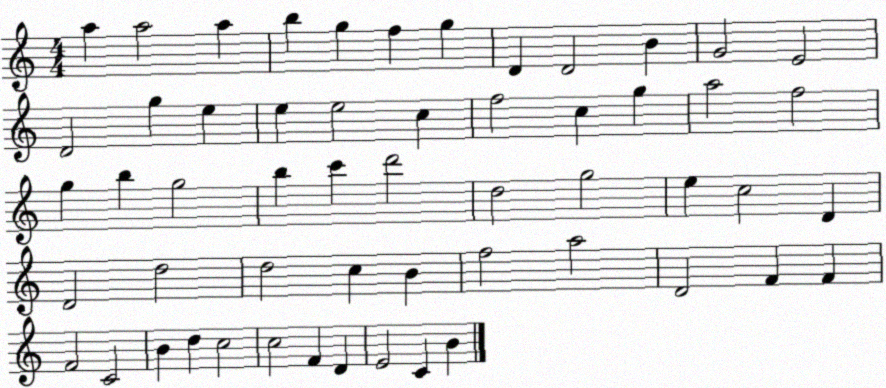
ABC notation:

X:1
T:
M:4/4
L:1/8
K:C
a2 a4 a2 | b2 g2 f2 g2 | D2 D4 B2 | G4 E4 |
D4 g2 e2 | e2 e4 c2 | f4 c2 g2 | a4 f4 |
g2 b2 g4 | b2 c'2 d'4 | d4 g4 | e2 c4 D2 |
D4 d4 | d4 c2 B2 | f4 a4 | D4 F2 F2 |
F4 C4 | B2 d2 c4 | c4 F2 D2 | E4 C2 B2 |]